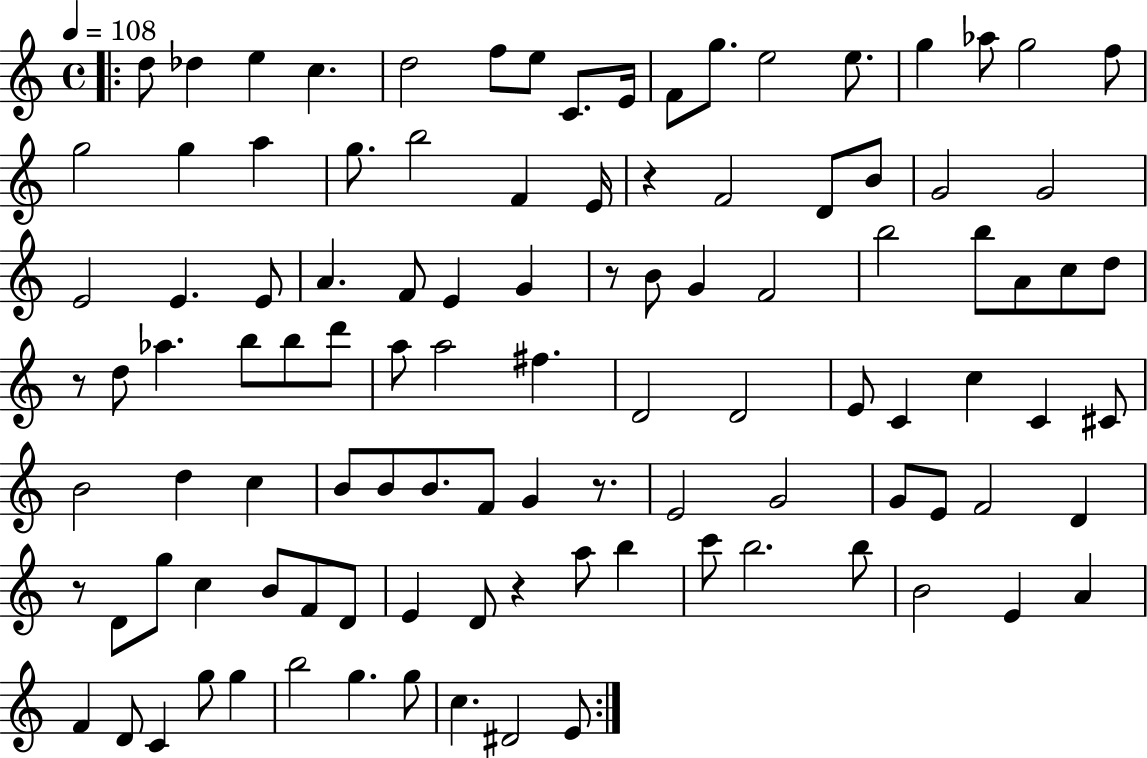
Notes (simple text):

D5/e Db5/q E5/q C5/q. D5/h F5/e E5/e C4/e. E4/s F4/e G5/e. E5/h E5/e. G5/q Ab5/e G5/h F5/e G5/h G5/q A5/q G5/e. B5/h F4/q E4/s R/q F4/h D4/e B4/e G4/h G4/h E4/h E4/q. E4/e A4/q. F4/e E4/q G4/q R/e B4/e G4/q F4/h B5/h B5/e A4/e C5/e D5/e R/e D5/e Ab5/q. B5/e B5/e D6/e A5/e A5/h F#5/q. D4/h D4/h E4/e C4/q C5/q C4/q C#4/e B4/h D5/q C5/q B4/e B4/e B4/e. F4/e G4/q R/e. E4/h G4/h G4/e E4/e F4/h D4/q R/e D4/e G5/e C5/q B4/e F4/e D4/e E4/q D4/e R/q A5/e B5/q C6/e B5/h. B5/e B4/h E4/q A4/q F4/q D4/e C4/q G5/e G5/q B5/h G5/q. G5/e C5/q. D#4/h E4/e